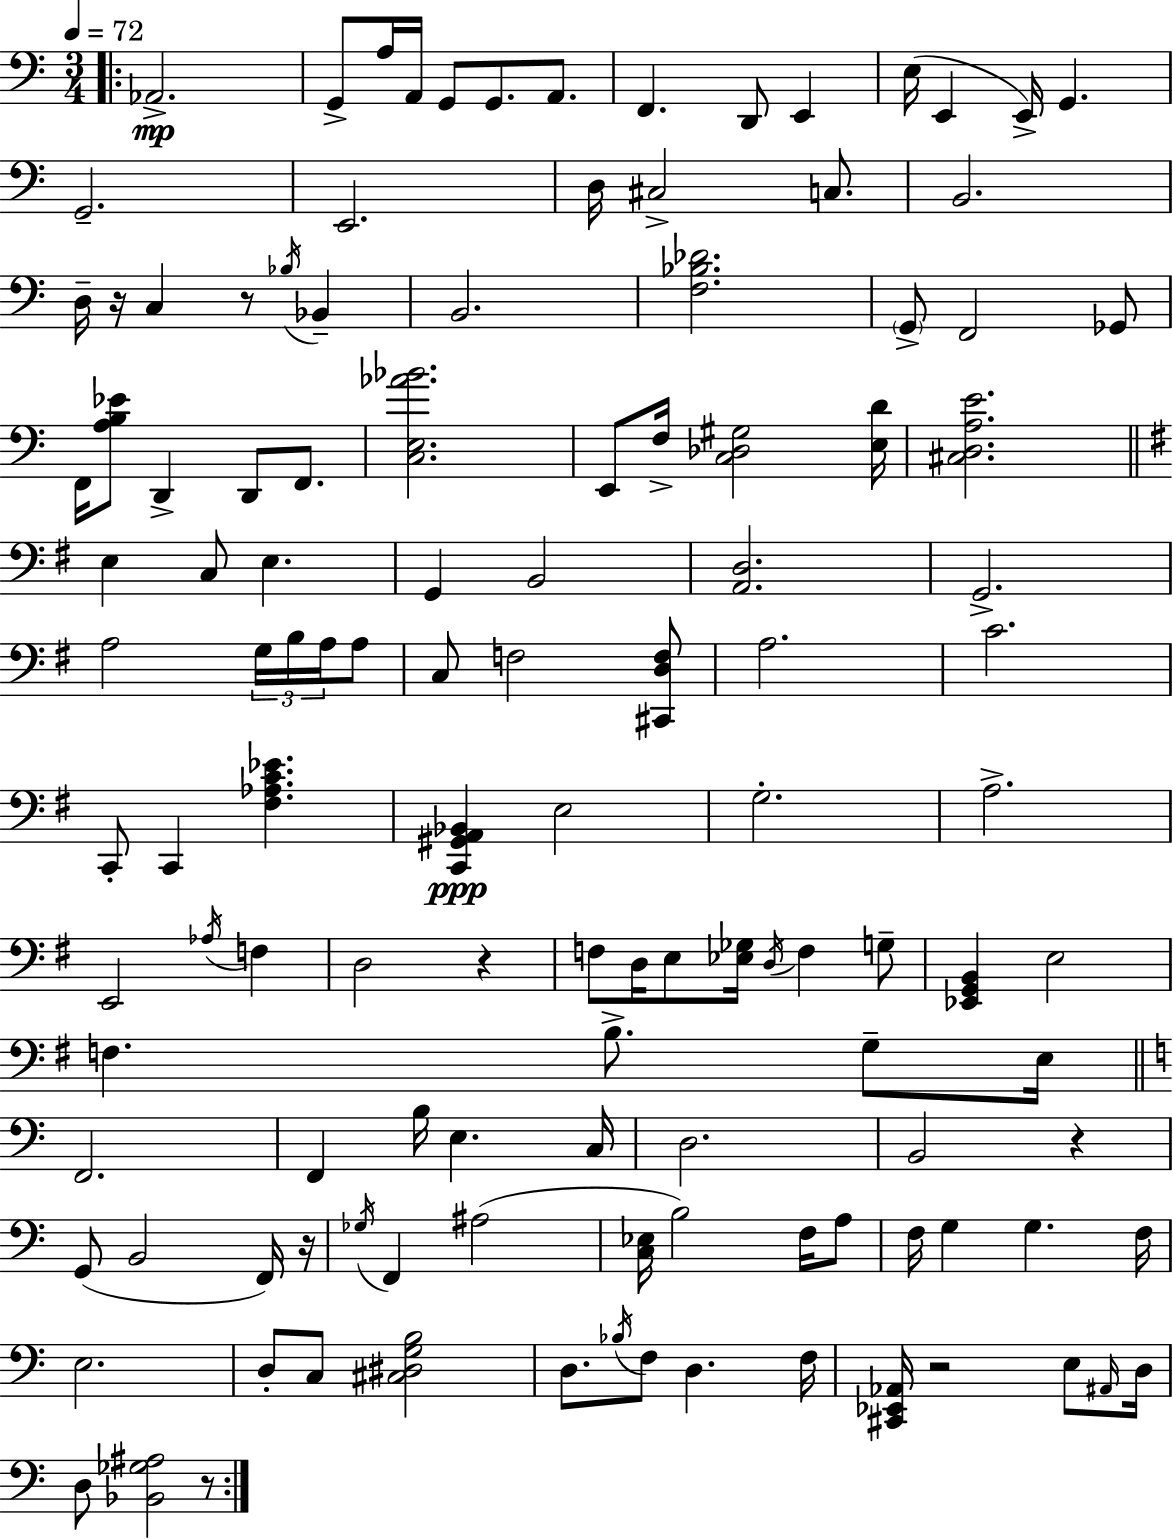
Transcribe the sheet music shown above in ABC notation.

X:1
T:
M:3/4
L:1/8
Q:1/4=72
K:C clef=bass
|: !mp!!accent!_A,,6 | !accent!G,, A,/2 A,,/2 G,, G,,3/2 A,,3/2 | F,,3 D,, E,,2 | (E,/2 E,,2 !accent!E,,/2) G,,3 |
!tenuto!G,,6 | E,,6 | D,/2 !accent!^C,4 =C,3/2 | B,,6 |
!tenuto!D,/2 z/2 C,2 z {/_B,/2} !tenuto!_B,,2 | B,,6 | [F,_B,_D]6 | !accent!G,, F,,4 _G,, |
F,,/2 [A,B,_E] !accent!D,,2 D,, F,,3/2 | [C,E,_A_B]6 | E,, !accent!F,/2 [C,_D,^G,]4 [E,=D]/2 | [^C,D,A,E]6 ||
K:G clef=bass
E,2 C, E,3 | G,,2 B,,4 | [A,,D,]6 | !accent!G,,6 |
A,4 (3G,/2 B,/2 A,/2 A, | C, =F,4 [^C,,D,=F,] | A,6 | C6 |
.C,, C,,2 [F,_A,C_E]3 | !ppp![C,,^G,,A,,_B,,]2 E,4 | .G,6 | !accent!A,6 |
E,,4 {/_A,/2} =F,2 | D,4 z2 | =F, D,/2 E, [_E,_G,]/2 {/D,/2} =F,2 !tenuto!=G, | [_E,,G,,B,,]2 =E,4 |
=F,3 !accent!B,3/2 !tenuto!G, E,/2 ||
K:Am clef=bass
F,,6 | F,,2 B,/2 E,3 C,/2 | D,6 | B,,4 z2 |
(G,, B,,4 F,,/2) z/2 | {/_G,/2} F,,2 (^A,4 | [C,_E,]/2 B,4) F,/2 A, | F,/2 G,2 G,3 F,/2 |
E,6 | .D, C, [^C,^D,G,B,]4 | D,3/2 {/_B,/2} F, D,3 F,/2 | [^C,,_E,,_A,,]/2 z4 =E, {^A,,/2} D,/2 |
D, [_B,,_G,^A,]4 z :|